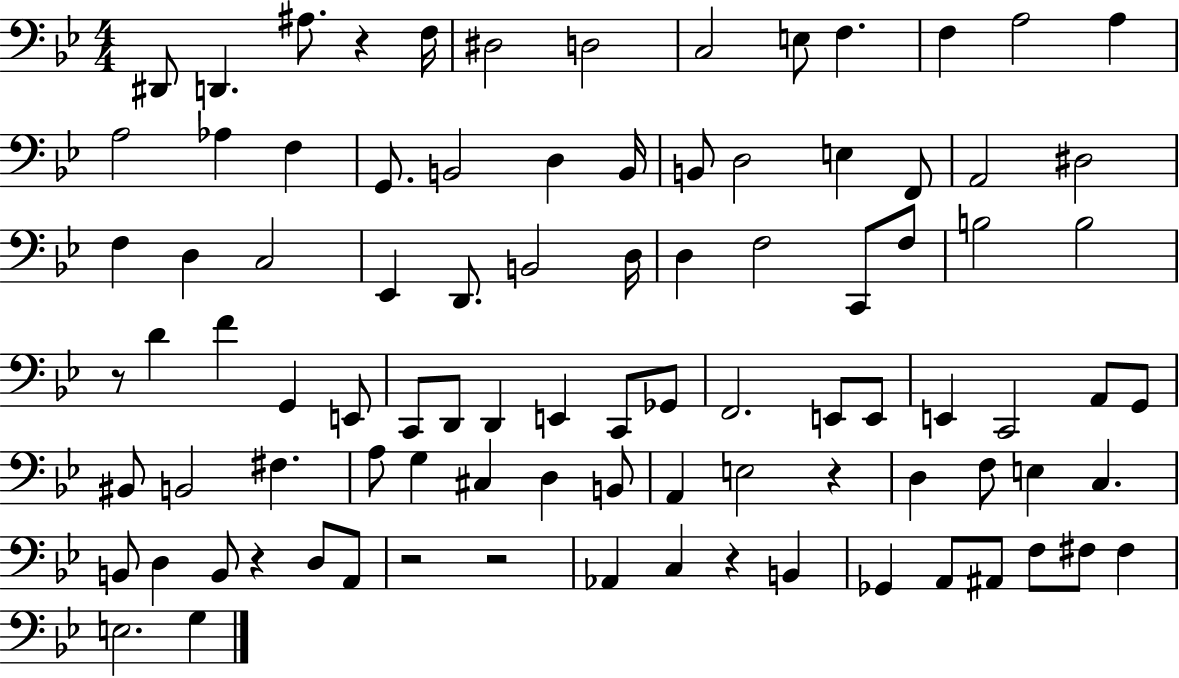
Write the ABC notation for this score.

X:1
T:
M:4/4
L:1/8
K:Bb clef=bass
^D,, =D,,3 ^A,3/2 z2 F,/2 | ^D,4 =D,4 | C,4 =E, F,3 | F,2 A,4 A,2 |
A,4 _A,2 F,2 | G,,3/2 =B,,4 D,2 =B,,/2 | =B,, D,4 =E,2 F,, | A,,4 ^D,4 |
F,2 D,2 C,4 | E,,2 D,,3/2 =B,,4 D,/2 | D,2 F,4 C,, F, | =B,4 =B,4 |
z D2 F2 G,,2 =E,, | C,, D,, D,,2 =E,,2 C,, _G,, | F,,6 =E,, =E,, | =E,,2 C,,4 A,, G,, |
^B,, =B,,4 ^F,3 | A, G,2 ^C,2 D,2 =B,, | A,,2 =E,4 z2 | D,2 F, =E,2 C,3 |
=B,, D,2 =B,, z2 D, A,, | z4 z4 | _A,,2 C,2 z2 =B,,2 | _G,,2 A,, ^A,, F, ^F, ^F,2 |
=E,6 G,2 |]